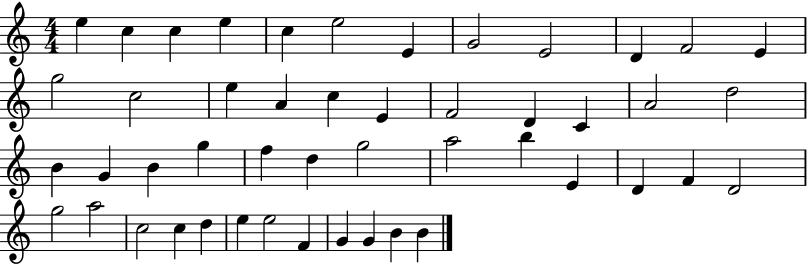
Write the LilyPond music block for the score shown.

{
  \clef treble
  \numericTimeSignature
  \time 4/4
  \key c \major
  e''4 c''4 c''4 e''4 | c''4 e''2 e'4 | g'2 e'2 | d'4 f'2 e'4 | \break g''2 c''2 | e''4 a'4 c''4 e'4 | f'2 d'4 c'4 | a'2 d''2 | \break b'4 g'4 b'4 g''4 | f''4 d''4 g''2 | a''2 b''4 e'4 | d'4 f'4 d'2 | \break g''2 a''2 | c''2 c''4 d''4 | e''4 e''2 f'4 | g'4 g'4 b'4 b'4 | \break \bar "|."
}